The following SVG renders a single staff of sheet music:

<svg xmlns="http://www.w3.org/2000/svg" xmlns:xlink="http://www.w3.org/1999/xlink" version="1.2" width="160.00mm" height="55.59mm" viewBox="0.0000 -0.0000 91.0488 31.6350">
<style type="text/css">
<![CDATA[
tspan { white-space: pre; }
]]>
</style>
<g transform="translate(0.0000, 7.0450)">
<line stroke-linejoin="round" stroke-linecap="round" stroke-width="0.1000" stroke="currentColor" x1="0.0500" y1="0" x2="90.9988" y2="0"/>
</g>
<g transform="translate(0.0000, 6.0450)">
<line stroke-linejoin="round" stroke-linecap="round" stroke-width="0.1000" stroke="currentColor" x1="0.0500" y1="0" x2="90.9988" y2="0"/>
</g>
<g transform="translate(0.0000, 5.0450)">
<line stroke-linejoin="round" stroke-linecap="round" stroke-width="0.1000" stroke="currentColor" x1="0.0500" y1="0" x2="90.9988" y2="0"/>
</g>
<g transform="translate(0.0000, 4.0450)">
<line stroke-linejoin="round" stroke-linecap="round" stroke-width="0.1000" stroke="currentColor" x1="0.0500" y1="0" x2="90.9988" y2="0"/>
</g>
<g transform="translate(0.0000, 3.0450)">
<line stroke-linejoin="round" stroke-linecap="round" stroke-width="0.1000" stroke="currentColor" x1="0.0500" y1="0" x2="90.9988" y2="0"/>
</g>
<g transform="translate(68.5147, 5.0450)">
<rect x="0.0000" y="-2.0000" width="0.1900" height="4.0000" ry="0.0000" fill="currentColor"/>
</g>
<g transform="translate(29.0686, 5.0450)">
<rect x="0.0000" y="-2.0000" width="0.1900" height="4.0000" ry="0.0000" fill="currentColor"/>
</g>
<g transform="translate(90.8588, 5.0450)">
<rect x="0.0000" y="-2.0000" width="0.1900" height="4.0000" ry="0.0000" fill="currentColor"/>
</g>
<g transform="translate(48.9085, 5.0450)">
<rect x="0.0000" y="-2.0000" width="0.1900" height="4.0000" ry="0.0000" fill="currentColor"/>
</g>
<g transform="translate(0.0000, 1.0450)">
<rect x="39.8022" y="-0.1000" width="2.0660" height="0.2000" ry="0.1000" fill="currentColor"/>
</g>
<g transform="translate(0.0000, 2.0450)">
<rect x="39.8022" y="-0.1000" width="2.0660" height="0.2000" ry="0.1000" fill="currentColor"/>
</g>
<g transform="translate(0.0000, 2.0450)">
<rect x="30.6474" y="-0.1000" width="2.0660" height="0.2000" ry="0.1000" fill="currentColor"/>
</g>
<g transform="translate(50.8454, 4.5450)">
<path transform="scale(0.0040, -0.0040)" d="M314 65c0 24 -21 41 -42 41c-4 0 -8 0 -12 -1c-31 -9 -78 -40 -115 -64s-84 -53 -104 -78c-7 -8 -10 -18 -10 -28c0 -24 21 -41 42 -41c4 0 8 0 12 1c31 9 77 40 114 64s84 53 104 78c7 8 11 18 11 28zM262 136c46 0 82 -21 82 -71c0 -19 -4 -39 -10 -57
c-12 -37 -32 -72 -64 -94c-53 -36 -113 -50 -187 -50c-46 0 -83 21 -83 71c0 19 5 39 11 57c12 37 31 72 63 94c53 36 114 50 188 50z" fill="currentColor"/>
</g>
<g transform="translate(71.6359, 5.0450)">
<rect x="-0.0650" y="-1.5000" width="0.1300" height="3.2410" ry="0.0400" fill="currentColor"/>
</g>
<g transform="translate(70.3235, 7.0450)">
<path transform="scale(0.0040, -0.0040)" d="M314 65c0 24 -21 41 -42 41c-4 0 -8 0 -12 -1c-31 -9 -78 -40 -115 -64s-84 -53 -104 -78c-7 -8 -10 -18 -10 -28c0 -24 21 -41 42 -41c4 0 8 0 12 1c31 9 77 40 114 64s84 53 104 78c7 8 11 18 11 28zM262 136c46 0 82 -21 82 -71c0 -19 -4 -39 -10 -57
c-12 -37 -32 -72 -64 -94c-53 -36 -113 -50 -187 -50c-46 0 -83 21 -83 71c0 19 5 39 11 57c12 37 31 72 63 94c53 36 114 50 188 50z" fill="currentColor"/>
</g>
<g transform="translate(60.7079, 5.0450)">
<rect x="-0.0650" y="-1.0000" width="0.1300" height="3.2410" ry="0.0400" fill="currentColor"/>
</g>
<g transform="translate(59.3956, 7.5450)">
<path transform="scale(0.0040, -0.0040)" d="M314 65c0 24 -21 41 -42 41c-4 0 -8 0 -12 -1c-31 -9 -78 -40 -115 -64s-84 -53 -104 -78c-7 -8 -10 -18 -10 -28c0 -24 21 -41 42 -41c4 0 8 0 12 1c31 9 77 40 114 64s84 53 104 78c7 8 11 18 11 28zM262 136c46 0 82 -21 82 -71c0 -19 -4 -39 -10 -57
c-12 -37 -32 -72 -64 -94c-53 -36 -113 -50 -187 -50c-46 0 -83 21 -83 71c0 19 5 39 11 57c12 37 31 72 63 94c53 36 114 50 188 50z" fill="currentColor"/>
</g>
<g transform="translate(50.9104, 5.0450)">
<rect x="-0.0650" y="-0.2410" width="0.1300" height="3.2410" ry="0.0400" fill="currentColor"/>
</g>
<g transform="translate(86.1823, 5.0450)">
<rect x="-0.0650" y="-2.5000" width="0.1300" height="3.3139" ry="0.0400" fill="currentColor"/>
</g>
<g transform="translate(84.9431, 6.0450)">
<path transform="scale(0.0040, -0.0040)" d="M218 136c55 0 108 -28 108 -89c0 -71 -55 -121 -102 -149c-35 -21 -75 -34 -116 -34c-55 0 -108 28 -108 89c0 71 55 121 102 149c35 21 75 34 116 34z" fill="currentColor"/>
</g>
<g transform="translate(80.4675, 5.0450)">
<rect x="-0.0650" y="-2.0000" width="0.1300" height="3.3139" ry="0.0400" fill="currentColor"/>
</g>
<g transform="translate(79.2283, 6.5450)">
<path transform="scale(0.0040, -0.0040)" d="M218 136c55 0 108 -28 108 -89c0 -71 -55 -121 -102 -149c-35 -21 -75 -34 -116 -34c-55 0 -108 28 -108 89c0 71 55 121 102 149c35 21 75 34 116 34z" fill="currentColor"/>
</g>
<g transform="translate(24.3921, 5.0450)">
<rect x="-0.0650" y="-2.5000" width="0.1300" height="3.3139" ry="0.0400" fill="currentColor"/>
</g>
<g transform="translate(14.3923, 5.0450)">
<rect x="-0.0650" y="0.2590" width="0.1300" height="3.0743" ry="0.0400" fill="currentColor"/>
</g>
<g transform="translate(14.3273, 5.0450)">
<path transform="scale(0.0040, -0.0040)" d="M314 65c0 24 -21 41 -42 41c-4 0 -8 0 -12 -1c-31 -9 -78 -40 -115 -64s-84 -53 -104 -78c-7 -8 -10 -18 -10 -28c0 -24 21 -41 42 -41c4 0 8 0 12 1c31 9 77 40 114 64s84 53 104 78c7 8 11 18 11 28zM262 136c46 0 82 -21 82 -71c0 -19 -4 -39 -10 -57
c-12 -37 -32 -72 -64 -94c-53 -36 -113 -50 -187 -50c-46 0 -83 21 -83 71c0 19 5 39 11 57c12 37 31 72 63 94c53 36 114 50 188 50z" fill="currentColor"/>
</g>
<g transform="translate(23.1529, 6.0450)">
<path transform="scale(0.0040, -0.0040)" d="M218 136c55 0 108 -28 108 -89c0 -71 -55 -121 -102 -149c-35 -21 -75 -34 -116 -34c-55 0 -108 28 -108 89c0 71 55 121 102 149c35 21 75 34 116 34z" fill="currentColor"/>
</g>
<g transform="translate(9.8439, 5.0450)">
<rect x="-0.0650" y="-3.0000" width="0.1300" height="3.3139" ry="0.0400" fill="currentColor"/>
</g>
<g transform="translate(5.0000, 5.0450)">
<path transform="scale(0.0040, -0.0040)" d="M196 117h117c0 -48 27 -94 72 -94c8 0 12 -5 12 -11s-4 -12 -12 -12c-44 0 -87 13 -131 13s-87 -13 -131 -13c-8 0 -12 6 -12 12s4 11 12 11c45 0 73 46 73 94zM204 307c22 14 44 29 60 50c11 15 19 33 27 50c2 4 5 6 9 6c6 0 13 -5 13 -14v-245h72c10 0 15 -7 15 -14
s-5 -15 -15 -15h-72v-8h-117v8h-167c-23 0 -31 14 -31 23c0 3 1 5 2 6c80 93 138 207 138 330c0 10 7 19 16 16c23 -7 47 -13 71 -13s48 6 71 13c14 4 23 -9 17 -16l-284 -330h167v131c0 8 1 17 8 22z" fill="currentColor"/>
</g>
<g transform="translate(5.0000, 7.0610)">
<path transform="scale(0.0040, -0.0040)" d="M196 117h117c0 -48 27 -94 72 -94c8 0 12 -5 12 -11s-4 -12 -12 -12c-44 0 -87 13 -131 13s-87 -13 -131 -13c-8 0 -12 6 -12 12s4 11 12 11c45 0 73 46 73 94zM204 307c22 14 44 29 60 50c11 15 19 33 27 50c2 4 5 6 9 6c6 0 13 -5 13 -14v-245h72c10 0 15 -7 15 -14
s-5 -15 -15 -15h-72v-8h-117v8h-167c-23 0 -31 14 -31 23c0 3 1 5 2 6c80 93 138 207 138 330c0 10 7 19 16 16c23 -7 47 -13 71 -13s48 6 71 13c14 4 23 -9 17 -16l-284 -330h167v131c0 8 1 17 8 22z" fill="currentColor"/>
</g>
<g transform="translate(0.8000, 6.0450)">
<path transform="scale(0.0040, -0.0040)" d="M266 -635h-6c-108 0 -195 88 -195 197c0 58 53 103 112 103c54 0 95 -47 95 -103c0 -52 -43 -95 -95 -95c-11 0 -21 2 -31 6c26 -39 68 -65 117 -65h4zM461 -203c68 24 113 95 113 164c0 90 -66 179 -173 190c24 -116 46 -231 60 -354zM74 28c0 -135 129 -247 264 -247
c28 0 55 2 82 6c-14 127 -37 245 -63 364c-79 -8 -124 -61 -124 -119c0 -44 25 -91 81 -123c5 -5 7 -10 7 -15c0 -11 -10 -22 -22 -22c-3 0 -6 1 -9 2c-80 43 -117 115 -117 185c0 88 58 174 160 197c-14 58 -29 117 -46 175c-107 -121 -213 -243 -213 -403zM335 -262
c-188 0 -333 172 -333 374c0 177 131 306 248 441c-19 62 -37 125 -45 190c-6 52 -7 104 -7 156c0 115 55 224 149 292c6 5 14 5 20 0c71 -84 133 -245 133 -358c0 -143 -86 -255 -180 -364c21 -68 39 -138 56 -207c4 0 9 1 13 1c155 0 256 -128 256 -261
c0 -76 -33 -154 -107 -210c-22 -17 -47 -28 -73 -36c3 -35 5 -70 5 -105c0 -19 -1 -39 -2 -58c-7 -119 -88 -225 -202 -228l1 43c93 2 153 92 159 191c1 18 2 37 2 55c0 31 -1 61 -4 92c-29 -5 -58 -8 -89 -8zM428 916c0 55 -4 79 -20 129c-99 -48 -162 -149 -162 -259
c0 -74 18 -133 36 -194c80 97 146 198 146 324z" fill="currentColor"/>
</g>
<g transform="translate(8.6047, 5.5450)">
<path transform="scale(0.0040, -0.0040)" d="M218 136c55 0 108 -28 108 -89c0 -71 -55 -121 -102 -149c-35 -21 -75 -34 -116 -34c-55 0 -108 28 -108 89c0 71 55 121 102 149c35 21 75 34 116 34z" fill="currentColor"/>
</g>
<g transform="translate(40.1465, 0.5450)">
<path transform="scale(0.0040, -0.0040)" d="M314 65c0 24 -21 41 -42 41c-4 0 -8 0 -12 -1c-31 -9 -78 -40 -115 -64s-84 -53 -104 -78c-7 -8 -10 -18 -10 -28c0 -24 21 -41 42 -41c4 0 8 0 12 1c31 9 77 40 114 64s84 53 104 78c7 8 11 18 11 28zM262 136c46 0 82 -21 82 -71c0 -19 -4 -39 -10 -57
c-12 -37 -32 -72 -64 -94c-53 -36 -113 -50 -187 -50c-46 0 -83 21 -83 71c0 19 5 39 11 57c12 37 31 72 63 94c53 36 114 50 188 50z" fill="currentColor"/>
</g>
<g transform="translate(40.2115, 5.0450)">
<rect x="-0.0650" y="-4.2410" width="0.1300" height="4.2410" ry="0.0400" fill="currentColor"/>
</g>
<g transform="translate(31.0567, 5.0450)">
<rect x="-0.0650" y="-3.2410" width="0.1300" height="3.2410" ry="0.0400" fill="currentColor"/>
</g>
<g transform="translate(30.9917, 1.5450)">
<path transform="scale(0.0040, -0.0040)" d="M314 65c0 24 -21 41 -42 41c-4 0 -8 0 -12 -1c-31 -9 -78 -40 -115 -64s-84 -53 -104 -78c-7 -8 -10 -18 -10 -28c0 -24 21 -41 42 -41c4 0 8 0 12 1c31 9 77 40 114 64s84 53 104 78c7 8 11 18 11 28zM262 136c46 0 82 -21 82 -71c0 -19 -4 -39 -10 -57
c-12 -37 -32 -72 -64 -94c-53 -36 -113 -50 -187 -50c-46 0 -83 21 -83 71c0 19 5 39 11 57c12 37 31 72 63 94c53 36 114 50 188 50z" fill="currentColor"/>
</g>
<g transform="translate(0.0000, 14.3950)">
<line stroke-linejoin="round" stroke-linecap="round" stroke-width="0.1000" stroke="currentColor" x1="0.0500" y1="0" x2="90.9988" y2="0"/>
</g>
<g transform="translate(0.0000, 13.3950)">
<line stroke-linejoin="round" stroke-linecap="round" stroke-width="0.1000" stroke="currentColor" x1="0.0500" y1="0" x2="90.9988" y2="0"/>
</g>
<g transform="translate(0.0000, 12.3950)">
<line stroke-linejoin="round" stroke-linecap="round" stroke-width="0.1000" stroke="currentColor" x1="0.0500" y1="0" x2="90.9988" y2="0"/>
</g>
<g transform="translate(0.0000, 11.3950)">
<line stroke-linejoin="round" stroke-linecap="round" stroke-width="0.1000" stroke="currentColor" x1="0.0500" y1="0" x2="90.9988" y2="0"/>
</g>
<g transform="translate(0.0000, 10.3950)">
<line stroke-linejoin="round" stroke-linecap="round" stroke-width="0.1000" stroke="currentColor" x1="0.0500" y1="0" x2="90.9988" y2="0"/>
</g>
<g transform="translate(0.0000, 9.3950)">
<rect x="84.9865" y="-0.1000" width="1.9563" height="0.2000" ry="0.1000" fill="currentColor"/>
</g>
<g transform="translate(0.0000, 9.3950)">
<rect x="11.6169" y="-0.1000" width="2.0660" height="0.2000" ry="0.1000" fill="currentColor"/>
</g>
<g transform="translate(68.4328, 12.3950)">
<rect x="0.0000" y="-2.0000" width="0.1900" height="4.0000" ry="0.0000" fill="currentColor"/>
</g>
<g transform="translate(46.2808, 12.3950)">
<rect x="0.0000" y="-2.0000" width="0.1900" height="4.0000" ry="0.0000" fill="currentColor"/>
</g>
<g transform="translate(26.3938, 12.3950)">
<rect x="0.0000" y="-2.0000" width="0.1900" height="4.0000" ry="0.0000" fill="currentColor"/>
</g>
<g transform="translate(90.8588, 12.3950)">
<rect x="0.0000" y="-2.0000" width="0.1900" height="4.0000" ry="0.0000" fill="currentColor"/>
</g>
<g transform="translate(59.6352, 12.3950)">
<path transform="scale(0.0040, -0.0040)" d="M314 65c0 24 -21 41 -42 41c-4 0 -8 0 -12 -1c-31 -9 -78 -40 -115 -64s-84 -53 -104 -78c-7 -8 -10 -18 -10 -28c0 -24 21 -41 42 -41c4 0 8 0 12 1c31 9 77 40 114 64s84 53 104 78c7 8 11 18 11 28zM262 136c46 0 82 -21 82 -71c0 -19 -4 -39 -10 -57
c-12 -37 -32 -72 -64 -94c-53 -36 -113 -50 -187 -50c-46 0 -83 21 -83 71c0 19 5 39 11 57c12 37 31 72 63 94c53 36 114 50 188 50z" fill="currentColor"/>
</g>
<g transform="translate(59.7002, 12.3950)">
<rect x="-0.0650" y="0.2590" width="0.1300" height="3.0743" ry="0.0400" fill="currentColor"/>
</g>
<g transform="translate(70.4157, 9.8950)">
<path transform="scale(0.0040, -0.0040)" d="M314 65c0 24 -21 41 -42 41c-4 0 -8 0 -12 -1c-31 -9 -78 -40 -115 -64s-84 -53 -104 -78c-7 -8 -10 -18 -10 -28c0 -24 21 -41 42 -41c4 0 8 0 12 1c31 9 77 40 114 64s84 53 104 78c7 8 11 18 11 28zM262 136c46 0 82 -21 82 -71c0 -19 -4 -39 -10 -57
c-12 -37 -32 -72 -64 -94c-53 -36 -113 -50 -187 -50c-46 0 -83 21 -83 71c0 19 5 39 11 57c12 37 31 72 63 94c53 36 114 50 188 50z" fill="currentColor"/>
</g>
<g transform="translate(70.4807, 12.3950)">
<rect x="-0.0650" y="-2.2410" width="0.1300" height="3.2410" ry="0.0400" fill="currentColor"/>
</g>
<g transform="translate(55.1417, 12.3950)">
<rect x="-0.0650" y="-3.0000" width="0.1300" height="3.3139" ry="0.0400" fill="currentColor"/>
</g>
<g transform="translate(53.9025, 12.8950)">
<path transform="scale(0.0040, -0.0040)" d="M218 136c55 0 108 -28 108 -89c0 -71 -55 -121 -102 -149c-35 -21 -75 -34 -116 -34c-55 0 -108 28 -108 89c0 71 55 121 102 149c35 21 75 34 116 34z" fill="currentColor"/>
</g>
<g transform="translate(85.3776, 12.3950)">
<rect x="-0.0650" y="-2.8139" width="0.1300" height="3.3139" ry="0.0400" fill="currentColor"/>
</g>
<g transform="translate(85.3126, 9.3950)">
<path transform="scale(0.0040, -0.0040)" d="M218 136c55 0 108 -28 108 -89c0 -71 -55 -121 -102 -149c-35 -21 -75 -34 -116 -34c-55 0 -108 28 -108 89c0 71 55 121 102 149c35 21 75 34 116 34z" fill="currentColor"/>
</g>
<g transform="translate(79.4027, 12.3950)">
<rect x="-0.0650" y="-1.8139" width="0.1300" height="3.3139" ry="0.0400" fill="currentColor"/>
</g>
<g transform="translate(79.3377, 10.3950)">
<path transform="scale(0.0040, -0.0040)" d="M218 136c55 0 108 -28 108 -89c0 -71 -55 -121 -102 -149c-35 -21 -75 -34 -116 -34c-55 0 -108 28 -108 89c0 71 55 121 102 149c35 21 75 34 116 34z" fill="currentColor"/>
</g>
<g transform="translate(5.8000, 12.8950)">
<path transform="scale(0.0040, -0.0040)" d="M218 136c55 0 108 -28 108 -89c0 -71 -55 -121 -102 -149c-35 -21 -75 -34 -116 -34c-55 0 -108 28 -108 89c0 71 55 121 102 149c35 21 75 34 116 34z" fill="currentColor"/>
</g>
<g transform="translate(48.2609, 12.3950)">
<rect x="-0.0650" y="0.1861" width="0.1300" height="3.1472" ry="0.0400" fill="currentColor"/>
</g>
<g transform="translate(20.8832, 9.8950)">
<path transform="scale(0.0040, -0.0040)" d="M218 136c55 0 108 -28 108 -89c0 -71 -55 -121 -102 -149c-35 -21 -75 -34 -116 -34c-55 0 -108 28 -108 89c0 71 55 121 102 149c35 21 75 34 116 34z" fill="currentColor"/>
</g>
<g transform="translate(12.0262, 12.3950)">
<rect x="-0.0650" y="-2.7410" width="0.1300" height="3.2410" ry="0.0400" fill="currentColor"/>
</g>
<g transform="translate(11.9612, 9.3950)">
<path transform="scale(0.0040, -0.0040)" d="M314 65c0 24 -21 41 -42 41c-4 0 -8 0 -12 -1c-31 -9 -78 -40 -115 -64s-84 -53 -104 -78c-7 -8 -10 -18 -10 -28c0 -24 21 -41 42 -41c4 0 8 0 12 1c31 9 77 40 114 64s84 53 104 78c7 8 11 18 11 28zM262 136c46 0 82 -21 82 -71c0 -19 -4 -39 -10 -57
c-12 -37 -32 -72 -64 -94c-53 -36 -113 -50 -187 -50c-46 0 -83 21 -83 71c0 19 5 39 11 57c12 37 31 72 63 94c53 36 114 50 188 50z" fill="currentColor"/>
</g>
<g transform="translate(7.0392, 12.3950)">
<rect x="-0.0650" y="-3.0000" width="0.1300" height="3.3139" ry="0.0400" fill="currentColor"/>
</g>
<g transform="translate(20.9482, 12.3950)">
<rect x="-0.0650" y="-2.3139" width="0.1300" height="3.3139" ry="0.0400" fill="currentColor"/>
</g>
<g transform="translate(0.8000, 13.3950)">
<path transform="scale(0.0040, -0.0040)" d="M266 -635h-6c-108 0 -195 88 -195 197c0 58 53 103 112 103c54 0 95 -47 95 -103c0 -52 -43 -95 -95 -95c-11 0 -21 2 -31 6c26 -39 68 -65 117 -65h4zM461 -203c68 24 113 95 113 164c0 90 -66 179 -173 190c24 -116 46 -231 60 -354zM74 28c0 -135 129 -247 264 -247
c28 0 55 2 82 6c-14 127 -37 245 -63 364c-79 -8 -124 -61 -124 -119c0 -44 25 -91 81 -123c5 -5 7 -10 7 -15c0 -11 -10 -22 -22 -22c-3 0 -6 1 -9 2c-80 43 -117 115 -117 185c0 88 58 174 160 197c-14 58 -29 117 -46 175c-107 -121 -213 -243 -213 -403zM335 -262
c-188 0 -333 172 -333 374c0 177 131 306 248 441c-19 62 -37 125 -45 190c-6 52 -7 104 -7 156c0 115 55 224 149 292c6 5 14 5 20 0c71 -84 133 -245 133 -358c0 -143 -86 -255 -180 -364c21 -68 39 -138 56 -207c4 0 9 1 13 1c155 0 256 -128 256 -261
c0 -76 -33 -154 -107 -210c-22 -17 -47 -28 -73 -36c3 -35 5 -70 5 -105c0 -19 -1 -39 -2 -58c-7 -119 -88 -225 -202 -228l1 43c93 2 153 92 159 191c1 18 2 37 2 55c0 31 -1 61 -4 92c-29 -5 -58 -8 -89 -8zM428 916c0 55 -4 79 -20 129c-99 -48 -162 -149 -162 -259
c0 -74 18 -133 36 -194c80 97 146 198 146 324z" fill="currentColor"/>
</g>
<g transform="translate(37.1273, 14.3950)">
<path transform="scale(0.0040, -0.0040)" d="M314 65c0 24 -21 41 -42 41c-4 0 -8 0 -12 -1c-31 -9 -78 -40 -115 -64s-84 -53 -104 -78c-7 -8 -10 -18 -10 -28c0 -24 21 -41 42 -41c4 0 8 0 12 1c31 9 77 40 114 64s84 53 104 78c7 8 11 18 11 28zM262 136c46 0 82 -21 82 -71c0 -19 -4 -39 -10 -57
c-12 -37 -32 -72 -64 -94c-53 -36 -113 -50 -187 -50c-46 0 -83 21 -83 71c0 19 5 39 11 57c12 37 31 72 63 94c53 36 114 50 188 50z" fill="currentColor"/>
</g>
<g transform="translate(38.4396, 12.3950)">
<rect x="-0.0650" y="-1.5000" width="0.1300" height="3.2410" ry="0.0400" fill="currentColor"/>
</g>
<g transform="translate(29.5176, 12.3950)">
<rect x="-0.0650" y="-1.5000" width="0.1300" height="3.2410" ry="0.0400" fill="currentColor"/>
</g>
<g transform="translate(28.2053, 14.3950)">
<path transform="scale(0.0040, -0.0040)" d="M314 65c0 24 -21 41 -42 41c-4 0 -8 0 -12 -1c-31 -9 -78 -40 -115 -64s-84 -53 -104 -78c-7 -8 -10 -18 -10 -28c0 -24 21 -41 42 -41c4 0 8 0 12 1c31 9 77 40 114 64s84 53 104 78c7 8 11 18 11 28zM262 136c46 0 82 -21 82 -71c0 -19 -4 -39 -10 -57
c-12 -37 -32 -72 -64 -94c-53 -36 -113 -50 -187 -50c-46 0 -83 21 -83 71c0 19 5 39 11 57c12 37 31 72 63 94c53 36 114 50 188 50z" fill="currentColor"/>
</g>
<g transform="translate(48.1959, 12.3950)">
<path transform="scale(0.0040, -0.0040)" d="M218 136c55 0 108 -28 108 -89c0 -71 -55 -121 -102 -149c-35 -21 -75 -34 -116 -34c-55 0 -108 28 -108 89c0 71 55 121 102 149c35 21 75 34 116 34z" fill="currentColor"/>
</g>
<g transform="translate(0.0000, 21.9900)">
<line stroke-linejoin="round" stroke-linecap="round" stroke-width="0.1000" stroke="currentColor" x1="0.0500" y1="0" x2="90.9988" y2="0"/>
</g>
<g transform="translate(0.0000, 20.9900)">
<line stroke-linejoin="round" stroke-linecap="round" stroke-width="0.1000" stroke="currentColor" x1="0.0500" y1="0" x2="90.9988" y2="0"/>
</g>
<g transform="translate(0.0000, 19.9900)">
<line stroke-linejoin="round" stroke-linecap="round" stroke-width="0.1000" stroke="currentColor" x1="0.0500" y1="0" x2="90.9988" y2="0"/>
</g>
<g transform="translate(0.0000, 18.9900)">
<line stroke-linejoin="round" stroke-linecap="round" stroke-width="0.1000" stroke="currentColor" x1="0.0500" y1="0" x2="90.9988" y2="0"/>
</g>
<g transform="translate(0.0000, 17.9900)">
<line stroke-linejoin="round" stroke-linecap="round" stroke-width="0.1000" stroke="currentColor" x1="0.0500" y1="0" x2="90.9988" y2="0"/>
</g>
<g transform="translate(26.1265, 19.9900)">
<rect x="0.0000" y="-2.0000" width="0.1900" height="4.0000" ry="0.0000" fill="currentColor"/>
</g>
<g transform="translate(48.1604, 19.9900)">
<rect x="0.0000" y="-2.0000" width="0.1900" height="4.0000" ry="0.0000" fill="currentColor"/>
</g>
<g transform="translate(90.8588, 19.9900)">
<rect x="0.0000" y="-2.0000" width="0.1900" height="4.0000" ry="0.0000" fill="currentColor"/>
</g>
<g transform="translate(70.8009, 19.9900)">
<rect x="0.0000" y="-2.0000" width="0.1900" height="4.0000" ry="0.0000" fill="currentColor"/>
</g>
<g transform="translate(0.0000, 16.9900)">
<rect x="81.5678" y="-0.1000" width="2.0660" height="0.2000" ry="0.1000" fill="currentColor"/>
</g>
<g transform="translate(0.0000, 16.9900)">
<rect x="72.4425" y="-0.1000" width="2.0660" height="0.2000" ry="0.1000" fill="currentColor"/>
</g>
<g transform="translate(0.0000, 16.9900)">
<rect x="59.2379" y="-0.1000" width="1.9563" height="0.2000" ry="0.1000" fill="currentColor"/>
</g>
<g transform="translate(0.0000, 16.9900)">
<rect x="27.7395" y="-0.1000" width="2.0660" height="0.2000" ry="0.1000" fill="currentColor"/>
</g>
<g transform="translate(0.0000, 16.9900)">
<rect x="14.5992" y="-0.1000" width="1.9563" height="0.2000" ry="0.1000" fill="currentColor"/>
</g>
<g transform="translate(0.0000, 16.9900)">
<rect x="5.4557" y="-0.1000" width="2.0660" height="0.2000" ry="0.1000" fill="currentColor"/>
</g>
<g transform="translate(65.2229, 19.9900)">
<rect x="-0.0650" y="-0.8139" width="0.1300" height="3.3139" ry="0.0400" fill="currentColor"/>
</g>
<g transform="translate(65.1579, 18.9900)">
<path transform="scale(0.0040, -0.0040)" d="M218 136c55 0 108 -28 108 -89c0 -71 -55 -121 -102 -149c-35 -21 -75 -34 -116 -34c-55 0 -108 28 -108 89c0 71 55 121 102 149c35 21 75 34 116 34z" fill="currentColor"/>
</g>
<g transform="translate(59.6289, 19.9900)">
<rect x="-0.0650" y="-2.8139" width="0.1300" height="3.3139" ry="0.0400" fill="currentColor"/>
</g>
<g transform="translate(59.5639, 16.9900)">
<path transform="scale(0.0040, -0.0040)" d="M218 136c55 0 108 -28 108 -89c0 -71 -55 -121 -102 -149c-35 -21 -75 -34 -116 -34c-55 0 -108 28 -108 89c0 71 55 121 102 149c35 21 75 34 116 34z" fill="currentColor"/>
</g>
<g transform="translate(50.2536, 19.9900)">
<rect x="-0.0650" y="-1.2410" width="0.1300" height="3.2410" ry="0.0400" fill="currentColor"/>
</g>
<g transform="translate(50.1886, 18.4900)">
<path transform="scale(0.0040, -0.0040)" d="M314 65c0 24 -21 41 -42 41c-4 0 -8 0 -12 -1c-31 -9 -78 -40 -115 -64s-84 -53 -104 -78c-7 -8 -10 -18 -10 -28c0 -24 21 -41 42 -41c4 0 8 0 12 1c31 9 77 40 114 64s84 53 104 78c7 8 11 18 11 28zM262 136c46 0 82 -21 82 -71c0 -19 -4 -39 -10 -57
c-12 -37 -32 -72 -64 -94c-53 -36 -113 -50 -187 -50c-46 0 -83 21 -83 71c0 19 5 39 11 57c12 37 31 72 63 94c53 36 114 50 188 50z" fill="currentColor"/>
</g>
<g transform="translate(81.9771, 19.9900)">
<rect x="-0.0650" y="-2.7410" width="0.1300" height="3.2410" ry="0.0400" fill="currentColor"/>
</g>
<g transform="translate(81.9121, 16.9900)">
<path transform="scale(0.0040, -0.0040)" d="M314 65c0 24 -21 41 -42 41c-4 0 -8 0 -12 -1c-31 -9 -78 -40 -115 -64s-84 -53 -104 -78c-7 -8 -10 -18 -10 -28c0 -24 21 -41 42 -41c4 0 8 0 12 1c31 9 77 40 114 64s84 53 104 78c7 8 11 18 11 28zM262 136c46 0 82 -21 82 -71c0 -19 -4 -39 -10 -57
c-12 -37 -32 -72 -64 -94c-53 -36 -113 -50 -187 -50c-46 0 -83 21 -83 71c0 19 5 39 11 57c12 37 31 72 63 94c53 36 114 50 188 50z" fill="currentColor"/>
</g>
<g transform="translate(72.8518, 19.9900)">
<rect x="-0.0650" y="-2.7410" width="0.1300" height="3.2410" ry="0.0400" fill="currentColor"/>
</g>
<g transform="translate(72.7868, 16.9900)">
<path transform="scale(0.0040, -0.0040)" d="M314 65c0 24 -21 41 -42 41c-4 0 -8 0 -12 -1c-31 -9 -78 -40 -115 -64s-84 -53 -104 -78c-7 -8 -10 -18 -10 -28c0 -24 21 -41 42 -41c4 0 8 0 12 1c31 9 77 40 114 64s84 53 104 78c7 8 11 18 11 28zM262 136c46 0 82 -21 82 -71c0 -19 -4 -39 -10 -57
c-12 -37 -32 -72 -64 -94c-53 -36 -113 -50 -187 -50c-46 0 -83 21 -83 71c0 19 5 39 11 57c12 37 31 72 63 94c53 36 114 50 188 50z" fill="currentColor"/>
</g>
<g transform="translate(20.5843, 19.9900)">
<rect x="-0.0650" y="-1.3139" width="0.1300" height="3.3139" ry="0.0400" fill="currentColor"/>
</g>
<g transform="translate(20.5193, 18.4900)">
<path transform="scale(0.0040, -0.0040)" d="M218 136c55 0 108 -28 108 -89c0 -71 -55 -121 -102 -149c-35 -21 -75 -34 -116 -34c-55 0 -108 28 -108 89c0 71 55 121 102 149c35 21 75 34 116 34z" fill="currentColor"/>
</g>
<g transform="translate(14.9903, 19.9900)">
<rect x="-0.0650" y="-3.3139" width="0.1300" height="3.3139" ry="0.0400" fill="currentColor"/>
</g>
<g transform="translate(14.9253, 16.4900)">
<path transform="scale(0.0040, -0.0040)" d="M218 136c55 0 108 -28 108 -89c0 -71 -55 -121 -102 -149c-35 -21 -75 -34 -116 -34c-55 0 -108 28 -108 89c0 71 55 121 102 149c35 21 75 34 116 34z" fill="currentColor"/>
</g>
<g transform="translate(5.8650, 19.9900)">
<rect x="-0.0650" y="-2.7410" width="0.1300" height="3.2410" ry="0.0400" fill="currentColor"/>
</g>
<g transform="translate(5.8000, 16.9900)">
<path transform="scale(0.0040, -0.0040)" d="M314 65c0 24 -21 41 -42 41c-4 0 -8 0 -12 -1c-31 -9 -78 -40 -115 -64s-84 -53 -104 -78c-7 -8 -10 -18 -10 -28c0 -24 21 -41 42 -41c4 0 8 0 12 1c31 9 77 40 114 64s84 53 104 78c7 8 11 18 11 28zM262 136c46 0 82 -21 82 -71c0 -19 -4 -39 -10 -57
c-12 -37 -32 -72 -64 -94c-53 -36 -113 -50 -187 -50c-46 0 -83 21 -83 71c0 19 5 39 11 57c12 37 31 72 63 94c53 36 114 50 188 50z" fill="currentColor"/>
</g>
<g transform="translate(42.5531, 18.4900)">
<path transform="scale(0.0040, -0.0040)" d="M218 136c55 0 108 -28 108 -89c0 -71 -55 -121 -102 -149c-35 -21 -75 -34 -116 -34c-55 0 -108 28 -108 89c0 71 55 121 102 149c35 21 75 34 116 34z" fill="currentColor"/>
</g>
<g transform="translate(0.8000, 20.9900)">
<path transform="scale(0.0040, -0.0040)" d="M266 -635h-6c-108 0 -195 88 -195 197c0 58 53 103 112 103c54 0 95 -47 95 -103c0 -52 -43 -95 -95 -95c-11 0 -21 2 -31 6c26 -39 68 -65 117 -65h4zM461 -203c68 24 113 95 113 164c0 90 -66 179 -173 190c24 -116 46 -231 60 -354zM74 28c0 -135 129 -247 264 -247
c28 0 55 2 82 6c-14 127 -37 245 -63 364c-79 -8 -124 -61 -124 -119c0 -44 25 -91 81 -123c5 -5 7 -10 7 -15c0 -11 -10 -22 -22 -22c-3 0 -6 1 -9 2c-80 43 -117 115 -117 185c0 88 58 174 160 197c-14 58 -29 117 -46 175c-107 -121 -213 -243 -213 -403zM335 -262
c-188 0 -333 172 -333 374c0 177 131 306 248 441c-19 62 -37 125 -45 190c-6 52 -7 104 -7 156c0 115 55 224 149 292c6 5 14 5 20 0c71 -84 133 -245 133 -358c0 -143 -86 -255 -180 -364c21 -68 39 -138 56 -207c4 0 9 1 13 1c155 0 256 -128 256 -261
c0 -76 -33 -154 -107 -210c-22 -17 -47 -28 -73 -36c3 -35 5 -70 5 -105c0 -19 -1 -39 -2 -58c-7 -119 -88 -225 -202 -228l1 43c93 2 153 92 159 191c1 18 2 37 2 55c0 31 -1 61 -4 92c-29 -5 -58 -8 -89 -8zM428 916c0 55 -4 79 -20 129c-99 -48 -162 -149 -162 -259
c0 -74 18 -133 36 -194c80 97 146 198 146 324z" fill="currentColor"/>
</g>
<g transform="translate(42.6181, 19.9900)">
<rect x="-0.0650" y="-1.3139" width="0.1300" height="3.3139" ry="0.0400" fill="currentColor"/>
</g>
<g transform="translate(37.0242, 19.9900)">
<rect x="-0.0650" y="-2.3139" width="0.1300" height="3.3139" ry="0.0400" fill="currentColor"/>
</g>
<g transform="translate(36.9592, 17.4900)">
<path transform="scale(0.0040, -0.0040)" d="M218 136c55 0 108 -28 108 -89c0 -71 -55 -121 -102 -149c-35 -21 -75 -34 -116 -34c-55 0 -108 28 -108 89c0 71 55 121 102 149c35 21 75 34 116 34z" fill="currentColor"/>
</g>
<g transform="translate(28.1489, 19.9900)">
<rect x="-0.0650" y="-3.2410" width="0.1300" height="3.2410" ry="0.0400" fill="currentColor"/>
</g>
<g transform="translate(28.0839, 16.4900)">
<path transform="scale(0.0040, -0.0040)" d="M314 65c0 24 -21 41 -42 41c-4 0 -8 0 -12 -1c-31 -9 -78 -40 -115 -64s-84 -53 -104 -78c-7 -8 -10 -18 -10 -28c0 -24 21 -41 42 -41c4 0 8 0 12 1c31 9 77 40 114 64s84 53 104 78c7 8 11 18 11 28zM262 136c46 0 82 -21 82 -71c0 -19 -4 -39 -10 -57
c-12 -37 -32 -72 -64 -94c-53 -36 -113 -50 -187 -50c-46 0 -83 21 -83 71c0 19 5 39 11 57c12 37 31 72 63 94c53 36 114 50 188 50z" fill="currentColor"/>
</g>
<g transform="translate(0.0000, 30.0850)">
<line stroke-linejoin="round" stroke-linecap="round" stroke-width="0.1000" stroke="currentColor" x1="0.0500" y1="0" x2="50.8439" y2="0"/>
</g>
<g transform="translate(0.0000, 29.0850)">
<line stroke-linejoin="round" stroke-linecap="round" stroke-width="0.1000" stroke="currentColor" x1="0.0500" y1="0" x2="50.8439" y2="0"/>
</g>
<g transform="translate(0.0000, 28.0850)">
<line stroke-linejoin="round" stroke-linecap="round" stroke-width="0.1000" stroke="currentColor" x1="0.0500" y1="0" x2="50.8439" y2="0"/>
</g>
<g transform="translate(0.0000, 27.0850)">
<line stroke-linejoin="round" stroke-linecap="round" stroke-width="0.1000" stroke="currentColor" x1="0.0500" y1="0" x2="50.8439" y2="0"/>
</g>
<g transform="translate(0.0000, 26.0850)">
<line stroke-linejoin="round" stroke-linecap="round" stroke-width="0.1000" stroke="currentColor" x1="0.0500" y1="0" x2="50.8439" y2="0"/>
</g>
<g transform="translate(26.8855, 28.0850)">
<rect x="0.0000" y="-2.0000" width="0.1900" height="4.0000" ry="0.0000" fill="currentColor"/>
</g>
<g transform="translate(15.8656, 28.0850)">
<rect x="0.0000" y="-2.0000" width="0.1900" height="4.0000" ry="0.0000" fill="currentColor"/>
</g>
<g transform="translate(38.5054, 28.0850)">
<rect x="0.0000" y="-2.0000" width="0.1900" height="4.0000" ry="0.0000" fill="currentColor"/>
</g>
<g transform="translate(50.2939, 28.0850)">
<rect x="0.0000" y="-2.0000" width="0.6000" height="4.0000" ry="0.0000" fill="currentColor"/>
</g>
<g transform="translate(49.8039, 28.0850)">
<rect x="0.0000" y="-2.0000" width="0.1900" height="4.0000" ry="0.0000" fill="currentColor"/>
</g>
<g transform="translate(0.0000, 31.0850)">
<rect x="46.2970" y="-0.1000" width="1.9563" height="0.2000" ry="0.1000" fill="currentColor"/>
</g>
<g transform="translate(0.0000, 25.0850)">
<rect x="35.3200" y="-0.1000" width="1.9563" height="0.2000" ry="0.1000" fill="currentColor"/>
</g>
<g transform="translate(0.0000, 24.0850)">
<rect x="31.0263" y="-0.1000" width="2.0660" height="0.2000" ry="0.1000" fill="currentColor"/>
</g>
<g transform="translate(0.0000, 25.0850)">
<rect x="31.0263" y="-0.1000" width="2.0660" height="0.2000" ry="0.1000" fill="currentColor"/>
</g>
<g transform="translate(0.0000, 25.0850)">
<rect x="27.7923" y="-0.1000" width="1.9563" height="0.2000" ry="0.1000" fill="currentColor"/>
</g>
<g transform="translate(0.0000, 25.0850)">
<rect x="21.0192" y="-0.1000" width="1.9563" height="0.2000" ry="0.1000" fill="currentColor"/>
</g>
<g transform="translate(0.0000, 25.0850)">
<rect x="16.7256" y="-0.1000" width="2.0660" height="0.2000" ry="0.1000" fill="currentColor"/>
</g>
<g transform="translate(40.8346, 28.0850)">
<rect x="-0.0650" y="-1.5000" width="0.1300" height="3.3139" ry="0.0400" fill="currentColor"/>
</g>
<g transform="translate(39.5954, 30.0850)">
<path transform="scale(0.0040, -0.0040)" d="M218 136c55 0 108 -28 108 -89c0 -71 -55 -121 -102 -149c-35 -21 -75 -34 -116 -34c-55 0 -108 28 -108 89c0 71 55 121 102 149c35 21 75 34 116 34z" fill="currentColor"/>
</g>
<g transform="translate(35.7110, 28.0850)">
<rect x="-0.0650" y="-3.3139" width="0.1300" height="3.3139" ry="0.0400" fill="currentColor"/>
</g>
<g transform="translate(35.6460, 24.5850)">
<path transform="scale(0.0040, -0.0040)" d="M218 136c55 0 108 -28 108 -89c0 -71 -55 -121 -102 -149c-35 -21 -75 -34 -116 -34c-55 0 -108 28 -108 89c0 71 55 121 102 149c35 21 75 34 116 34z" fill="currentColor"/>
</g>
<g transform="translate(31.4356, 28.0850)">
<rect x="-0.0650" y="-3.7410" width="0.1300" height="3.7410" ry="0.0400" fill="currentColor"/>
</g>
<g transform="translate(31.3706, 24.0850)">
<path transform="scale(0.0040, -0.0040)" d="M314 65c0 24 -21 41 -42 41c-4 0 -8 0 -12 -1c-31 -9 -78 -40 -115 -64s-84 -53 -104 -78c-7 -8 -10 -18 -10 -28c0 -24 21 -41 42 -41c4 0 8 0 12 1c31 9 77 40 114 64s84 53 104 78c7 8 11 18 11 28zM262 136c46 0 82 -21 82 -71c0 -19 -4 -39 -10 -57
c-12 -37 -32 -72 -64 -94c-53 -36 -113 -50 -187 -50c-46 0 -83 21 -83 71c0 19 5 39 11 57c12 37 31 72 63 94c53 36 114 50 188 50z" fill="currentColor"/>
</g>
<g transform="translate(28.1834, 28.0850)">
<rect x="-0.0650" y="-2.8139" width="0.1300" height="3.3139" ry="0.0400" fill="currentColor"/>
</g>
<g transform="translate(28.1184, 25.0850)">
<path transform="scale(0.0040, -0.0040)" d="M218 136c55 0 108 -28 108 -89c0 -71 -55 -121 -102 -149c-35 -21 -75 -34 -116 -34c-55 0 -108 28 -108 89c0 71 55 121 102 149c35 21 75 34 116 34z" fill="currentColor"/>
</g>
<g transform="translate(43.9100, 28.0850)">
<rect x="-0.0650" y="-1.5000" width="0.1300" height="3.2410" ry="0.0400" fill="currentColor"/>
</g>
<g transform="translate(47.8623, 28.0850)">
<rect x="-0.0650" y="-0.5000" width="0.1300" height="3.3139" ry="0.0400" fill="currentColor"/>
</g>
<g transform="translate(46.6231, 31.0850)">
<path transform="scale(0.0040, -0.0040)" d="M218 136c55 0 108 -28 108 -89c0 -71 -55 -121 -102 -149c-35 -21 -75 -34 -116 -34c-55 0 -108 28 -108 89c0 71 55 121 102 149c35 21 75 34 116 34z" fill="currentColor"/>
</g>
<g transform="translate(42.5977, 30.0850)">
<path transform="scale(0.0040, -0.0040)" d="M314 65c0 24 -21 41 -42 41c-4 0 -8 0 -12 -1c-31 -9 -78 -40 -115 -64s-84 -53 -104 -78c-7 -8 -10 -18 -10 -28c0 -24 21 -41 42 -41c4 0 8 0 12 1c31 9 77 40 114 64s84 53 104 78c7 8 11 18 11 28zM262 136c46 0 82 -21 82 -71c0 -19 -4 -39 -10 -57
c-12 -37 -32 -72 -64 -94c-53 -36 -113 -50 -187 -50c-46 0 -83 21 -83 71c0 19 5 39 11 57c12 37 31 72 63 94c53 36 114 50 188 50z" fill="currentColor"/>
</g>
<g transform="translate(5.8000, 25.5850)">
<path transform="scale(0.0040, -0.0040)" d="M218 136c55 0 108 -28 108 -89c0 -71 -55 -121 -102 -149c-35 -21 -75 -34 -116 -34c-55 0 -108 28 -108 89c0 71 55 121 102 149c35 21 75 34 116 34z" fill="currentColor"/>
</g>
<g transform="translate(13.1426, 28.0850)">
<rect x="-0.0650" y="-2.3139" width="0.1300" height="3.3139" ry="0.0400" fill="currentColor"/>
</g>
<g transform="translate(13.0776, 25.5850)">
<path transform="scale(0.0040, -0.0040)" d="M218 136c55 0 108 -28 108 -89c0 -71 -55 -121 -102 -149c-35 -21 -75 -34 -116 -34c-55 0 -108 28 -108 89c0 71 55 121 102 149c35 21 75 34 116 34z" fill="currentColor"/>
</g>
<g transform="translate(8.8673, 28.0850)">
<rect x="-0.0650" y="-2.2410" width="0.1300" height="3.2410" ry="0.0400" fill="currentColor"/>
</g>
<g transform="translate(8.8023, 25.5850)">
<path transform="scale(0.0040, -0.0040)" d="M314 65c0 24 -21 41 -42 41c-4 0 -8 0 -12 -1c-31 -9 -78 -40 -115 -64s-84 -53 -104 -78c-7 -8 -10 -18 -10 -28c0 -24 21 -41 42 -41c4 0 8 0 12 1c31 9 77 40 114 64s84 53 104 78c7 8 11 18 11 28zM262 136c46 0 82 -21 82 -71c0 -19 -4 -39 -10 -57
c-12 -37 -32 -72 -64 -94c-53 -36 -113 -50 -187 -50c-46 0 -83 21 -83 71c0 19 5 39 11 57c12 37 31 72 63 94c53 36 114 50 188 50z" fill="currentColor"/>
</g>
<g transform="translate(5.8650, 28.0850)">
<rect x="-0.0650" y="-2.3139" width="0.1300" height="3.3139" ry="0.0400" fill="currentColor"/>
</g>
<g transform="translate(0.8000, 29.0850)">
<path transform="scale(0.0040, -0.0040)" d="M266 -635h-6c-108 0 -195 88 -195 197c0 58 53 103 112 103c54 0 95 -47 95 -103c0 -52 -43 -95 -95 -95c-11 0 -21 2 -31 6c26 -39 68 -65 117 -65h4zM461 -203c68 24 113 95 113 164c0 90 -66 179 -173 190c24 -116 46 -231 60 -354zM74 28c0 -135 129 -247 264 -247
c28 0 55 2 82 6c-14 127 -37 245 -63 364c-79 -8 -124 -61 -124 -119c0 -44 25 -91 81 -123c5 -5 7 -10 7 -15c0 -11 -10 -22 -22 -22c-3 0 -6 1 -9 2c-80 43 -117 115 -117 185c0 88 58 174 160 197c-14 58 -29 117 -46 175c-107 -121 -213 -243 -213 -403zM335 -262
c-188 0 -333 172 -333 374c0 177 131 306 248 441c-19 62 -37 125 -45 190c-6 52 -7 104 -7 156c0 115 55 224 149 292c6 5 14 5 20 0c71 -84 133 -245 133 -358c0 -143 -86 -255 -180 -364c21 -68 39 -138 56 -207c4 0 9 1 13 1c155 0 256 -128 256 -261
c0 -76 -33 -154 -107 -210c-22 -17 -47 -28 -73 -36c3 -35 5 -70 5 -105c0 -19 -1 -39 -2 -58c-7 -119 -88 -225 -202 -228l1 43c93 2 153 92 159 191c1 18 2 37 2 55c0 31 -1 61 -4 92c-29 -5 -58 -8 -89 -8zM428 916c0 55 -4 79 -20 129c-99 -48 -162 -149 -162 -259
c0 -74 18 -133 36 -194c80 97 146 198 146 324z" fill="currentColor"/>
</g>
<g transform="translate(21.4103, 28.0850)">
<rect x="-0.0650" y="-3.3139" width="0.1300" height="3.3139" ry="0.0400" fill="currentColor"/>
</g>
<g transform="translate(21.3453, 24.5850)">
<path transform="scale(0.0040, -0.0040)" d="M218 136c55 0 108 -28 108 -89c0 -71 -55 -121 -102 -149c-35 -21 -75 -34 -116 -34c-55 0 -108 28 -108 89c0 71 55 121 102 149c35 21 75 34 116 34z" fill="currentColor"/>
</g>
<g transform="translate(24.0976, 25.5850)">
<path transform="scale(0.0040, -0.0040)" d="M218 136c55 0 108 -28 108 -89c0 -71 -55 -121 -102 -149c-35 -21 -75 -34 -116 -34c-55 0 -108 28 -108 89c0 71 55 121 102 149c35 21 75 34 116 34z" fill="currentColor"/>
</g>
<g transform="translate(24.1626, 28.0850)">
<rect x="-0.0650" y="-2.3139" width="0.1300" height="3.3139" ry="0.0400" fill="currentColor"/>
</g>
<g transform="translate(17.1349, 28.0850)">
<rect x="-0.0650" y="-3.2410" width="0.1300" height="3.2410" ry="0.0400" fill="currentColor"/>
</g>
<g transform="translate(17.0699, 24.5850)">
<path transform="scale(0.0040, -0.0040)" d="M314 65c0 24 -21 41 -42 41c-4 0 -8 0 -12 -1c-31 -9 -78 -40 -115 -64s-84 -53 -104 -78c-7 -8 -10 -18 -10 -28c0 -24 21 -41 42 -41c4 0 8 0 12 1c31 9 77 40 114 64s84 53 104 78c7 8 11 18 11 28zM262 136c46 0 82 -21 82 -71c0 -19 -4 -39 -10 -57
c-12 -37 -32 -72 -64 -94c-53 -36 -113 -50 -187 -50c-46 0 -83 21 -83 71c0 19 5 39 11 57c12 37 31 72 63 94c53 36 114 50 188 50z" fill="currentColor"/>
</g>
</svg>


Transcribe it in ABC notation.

X:1
T:
M:4/4
L:1/8
K:C
A2 B4 G2 | b4 d'4 | c4 D4 | E4 F2 G2 |
A2 a4 g2 | E4 E4 | B2 A2 B4 | g4 f2 a2 |
a4 b2 e2 | b4 g2 e2 | e4 a2 d2 | a4 a4 |
g2 g4 g2 | b4 b2 g2 | a2 c'4 b2 | E2 E4 C2 |]